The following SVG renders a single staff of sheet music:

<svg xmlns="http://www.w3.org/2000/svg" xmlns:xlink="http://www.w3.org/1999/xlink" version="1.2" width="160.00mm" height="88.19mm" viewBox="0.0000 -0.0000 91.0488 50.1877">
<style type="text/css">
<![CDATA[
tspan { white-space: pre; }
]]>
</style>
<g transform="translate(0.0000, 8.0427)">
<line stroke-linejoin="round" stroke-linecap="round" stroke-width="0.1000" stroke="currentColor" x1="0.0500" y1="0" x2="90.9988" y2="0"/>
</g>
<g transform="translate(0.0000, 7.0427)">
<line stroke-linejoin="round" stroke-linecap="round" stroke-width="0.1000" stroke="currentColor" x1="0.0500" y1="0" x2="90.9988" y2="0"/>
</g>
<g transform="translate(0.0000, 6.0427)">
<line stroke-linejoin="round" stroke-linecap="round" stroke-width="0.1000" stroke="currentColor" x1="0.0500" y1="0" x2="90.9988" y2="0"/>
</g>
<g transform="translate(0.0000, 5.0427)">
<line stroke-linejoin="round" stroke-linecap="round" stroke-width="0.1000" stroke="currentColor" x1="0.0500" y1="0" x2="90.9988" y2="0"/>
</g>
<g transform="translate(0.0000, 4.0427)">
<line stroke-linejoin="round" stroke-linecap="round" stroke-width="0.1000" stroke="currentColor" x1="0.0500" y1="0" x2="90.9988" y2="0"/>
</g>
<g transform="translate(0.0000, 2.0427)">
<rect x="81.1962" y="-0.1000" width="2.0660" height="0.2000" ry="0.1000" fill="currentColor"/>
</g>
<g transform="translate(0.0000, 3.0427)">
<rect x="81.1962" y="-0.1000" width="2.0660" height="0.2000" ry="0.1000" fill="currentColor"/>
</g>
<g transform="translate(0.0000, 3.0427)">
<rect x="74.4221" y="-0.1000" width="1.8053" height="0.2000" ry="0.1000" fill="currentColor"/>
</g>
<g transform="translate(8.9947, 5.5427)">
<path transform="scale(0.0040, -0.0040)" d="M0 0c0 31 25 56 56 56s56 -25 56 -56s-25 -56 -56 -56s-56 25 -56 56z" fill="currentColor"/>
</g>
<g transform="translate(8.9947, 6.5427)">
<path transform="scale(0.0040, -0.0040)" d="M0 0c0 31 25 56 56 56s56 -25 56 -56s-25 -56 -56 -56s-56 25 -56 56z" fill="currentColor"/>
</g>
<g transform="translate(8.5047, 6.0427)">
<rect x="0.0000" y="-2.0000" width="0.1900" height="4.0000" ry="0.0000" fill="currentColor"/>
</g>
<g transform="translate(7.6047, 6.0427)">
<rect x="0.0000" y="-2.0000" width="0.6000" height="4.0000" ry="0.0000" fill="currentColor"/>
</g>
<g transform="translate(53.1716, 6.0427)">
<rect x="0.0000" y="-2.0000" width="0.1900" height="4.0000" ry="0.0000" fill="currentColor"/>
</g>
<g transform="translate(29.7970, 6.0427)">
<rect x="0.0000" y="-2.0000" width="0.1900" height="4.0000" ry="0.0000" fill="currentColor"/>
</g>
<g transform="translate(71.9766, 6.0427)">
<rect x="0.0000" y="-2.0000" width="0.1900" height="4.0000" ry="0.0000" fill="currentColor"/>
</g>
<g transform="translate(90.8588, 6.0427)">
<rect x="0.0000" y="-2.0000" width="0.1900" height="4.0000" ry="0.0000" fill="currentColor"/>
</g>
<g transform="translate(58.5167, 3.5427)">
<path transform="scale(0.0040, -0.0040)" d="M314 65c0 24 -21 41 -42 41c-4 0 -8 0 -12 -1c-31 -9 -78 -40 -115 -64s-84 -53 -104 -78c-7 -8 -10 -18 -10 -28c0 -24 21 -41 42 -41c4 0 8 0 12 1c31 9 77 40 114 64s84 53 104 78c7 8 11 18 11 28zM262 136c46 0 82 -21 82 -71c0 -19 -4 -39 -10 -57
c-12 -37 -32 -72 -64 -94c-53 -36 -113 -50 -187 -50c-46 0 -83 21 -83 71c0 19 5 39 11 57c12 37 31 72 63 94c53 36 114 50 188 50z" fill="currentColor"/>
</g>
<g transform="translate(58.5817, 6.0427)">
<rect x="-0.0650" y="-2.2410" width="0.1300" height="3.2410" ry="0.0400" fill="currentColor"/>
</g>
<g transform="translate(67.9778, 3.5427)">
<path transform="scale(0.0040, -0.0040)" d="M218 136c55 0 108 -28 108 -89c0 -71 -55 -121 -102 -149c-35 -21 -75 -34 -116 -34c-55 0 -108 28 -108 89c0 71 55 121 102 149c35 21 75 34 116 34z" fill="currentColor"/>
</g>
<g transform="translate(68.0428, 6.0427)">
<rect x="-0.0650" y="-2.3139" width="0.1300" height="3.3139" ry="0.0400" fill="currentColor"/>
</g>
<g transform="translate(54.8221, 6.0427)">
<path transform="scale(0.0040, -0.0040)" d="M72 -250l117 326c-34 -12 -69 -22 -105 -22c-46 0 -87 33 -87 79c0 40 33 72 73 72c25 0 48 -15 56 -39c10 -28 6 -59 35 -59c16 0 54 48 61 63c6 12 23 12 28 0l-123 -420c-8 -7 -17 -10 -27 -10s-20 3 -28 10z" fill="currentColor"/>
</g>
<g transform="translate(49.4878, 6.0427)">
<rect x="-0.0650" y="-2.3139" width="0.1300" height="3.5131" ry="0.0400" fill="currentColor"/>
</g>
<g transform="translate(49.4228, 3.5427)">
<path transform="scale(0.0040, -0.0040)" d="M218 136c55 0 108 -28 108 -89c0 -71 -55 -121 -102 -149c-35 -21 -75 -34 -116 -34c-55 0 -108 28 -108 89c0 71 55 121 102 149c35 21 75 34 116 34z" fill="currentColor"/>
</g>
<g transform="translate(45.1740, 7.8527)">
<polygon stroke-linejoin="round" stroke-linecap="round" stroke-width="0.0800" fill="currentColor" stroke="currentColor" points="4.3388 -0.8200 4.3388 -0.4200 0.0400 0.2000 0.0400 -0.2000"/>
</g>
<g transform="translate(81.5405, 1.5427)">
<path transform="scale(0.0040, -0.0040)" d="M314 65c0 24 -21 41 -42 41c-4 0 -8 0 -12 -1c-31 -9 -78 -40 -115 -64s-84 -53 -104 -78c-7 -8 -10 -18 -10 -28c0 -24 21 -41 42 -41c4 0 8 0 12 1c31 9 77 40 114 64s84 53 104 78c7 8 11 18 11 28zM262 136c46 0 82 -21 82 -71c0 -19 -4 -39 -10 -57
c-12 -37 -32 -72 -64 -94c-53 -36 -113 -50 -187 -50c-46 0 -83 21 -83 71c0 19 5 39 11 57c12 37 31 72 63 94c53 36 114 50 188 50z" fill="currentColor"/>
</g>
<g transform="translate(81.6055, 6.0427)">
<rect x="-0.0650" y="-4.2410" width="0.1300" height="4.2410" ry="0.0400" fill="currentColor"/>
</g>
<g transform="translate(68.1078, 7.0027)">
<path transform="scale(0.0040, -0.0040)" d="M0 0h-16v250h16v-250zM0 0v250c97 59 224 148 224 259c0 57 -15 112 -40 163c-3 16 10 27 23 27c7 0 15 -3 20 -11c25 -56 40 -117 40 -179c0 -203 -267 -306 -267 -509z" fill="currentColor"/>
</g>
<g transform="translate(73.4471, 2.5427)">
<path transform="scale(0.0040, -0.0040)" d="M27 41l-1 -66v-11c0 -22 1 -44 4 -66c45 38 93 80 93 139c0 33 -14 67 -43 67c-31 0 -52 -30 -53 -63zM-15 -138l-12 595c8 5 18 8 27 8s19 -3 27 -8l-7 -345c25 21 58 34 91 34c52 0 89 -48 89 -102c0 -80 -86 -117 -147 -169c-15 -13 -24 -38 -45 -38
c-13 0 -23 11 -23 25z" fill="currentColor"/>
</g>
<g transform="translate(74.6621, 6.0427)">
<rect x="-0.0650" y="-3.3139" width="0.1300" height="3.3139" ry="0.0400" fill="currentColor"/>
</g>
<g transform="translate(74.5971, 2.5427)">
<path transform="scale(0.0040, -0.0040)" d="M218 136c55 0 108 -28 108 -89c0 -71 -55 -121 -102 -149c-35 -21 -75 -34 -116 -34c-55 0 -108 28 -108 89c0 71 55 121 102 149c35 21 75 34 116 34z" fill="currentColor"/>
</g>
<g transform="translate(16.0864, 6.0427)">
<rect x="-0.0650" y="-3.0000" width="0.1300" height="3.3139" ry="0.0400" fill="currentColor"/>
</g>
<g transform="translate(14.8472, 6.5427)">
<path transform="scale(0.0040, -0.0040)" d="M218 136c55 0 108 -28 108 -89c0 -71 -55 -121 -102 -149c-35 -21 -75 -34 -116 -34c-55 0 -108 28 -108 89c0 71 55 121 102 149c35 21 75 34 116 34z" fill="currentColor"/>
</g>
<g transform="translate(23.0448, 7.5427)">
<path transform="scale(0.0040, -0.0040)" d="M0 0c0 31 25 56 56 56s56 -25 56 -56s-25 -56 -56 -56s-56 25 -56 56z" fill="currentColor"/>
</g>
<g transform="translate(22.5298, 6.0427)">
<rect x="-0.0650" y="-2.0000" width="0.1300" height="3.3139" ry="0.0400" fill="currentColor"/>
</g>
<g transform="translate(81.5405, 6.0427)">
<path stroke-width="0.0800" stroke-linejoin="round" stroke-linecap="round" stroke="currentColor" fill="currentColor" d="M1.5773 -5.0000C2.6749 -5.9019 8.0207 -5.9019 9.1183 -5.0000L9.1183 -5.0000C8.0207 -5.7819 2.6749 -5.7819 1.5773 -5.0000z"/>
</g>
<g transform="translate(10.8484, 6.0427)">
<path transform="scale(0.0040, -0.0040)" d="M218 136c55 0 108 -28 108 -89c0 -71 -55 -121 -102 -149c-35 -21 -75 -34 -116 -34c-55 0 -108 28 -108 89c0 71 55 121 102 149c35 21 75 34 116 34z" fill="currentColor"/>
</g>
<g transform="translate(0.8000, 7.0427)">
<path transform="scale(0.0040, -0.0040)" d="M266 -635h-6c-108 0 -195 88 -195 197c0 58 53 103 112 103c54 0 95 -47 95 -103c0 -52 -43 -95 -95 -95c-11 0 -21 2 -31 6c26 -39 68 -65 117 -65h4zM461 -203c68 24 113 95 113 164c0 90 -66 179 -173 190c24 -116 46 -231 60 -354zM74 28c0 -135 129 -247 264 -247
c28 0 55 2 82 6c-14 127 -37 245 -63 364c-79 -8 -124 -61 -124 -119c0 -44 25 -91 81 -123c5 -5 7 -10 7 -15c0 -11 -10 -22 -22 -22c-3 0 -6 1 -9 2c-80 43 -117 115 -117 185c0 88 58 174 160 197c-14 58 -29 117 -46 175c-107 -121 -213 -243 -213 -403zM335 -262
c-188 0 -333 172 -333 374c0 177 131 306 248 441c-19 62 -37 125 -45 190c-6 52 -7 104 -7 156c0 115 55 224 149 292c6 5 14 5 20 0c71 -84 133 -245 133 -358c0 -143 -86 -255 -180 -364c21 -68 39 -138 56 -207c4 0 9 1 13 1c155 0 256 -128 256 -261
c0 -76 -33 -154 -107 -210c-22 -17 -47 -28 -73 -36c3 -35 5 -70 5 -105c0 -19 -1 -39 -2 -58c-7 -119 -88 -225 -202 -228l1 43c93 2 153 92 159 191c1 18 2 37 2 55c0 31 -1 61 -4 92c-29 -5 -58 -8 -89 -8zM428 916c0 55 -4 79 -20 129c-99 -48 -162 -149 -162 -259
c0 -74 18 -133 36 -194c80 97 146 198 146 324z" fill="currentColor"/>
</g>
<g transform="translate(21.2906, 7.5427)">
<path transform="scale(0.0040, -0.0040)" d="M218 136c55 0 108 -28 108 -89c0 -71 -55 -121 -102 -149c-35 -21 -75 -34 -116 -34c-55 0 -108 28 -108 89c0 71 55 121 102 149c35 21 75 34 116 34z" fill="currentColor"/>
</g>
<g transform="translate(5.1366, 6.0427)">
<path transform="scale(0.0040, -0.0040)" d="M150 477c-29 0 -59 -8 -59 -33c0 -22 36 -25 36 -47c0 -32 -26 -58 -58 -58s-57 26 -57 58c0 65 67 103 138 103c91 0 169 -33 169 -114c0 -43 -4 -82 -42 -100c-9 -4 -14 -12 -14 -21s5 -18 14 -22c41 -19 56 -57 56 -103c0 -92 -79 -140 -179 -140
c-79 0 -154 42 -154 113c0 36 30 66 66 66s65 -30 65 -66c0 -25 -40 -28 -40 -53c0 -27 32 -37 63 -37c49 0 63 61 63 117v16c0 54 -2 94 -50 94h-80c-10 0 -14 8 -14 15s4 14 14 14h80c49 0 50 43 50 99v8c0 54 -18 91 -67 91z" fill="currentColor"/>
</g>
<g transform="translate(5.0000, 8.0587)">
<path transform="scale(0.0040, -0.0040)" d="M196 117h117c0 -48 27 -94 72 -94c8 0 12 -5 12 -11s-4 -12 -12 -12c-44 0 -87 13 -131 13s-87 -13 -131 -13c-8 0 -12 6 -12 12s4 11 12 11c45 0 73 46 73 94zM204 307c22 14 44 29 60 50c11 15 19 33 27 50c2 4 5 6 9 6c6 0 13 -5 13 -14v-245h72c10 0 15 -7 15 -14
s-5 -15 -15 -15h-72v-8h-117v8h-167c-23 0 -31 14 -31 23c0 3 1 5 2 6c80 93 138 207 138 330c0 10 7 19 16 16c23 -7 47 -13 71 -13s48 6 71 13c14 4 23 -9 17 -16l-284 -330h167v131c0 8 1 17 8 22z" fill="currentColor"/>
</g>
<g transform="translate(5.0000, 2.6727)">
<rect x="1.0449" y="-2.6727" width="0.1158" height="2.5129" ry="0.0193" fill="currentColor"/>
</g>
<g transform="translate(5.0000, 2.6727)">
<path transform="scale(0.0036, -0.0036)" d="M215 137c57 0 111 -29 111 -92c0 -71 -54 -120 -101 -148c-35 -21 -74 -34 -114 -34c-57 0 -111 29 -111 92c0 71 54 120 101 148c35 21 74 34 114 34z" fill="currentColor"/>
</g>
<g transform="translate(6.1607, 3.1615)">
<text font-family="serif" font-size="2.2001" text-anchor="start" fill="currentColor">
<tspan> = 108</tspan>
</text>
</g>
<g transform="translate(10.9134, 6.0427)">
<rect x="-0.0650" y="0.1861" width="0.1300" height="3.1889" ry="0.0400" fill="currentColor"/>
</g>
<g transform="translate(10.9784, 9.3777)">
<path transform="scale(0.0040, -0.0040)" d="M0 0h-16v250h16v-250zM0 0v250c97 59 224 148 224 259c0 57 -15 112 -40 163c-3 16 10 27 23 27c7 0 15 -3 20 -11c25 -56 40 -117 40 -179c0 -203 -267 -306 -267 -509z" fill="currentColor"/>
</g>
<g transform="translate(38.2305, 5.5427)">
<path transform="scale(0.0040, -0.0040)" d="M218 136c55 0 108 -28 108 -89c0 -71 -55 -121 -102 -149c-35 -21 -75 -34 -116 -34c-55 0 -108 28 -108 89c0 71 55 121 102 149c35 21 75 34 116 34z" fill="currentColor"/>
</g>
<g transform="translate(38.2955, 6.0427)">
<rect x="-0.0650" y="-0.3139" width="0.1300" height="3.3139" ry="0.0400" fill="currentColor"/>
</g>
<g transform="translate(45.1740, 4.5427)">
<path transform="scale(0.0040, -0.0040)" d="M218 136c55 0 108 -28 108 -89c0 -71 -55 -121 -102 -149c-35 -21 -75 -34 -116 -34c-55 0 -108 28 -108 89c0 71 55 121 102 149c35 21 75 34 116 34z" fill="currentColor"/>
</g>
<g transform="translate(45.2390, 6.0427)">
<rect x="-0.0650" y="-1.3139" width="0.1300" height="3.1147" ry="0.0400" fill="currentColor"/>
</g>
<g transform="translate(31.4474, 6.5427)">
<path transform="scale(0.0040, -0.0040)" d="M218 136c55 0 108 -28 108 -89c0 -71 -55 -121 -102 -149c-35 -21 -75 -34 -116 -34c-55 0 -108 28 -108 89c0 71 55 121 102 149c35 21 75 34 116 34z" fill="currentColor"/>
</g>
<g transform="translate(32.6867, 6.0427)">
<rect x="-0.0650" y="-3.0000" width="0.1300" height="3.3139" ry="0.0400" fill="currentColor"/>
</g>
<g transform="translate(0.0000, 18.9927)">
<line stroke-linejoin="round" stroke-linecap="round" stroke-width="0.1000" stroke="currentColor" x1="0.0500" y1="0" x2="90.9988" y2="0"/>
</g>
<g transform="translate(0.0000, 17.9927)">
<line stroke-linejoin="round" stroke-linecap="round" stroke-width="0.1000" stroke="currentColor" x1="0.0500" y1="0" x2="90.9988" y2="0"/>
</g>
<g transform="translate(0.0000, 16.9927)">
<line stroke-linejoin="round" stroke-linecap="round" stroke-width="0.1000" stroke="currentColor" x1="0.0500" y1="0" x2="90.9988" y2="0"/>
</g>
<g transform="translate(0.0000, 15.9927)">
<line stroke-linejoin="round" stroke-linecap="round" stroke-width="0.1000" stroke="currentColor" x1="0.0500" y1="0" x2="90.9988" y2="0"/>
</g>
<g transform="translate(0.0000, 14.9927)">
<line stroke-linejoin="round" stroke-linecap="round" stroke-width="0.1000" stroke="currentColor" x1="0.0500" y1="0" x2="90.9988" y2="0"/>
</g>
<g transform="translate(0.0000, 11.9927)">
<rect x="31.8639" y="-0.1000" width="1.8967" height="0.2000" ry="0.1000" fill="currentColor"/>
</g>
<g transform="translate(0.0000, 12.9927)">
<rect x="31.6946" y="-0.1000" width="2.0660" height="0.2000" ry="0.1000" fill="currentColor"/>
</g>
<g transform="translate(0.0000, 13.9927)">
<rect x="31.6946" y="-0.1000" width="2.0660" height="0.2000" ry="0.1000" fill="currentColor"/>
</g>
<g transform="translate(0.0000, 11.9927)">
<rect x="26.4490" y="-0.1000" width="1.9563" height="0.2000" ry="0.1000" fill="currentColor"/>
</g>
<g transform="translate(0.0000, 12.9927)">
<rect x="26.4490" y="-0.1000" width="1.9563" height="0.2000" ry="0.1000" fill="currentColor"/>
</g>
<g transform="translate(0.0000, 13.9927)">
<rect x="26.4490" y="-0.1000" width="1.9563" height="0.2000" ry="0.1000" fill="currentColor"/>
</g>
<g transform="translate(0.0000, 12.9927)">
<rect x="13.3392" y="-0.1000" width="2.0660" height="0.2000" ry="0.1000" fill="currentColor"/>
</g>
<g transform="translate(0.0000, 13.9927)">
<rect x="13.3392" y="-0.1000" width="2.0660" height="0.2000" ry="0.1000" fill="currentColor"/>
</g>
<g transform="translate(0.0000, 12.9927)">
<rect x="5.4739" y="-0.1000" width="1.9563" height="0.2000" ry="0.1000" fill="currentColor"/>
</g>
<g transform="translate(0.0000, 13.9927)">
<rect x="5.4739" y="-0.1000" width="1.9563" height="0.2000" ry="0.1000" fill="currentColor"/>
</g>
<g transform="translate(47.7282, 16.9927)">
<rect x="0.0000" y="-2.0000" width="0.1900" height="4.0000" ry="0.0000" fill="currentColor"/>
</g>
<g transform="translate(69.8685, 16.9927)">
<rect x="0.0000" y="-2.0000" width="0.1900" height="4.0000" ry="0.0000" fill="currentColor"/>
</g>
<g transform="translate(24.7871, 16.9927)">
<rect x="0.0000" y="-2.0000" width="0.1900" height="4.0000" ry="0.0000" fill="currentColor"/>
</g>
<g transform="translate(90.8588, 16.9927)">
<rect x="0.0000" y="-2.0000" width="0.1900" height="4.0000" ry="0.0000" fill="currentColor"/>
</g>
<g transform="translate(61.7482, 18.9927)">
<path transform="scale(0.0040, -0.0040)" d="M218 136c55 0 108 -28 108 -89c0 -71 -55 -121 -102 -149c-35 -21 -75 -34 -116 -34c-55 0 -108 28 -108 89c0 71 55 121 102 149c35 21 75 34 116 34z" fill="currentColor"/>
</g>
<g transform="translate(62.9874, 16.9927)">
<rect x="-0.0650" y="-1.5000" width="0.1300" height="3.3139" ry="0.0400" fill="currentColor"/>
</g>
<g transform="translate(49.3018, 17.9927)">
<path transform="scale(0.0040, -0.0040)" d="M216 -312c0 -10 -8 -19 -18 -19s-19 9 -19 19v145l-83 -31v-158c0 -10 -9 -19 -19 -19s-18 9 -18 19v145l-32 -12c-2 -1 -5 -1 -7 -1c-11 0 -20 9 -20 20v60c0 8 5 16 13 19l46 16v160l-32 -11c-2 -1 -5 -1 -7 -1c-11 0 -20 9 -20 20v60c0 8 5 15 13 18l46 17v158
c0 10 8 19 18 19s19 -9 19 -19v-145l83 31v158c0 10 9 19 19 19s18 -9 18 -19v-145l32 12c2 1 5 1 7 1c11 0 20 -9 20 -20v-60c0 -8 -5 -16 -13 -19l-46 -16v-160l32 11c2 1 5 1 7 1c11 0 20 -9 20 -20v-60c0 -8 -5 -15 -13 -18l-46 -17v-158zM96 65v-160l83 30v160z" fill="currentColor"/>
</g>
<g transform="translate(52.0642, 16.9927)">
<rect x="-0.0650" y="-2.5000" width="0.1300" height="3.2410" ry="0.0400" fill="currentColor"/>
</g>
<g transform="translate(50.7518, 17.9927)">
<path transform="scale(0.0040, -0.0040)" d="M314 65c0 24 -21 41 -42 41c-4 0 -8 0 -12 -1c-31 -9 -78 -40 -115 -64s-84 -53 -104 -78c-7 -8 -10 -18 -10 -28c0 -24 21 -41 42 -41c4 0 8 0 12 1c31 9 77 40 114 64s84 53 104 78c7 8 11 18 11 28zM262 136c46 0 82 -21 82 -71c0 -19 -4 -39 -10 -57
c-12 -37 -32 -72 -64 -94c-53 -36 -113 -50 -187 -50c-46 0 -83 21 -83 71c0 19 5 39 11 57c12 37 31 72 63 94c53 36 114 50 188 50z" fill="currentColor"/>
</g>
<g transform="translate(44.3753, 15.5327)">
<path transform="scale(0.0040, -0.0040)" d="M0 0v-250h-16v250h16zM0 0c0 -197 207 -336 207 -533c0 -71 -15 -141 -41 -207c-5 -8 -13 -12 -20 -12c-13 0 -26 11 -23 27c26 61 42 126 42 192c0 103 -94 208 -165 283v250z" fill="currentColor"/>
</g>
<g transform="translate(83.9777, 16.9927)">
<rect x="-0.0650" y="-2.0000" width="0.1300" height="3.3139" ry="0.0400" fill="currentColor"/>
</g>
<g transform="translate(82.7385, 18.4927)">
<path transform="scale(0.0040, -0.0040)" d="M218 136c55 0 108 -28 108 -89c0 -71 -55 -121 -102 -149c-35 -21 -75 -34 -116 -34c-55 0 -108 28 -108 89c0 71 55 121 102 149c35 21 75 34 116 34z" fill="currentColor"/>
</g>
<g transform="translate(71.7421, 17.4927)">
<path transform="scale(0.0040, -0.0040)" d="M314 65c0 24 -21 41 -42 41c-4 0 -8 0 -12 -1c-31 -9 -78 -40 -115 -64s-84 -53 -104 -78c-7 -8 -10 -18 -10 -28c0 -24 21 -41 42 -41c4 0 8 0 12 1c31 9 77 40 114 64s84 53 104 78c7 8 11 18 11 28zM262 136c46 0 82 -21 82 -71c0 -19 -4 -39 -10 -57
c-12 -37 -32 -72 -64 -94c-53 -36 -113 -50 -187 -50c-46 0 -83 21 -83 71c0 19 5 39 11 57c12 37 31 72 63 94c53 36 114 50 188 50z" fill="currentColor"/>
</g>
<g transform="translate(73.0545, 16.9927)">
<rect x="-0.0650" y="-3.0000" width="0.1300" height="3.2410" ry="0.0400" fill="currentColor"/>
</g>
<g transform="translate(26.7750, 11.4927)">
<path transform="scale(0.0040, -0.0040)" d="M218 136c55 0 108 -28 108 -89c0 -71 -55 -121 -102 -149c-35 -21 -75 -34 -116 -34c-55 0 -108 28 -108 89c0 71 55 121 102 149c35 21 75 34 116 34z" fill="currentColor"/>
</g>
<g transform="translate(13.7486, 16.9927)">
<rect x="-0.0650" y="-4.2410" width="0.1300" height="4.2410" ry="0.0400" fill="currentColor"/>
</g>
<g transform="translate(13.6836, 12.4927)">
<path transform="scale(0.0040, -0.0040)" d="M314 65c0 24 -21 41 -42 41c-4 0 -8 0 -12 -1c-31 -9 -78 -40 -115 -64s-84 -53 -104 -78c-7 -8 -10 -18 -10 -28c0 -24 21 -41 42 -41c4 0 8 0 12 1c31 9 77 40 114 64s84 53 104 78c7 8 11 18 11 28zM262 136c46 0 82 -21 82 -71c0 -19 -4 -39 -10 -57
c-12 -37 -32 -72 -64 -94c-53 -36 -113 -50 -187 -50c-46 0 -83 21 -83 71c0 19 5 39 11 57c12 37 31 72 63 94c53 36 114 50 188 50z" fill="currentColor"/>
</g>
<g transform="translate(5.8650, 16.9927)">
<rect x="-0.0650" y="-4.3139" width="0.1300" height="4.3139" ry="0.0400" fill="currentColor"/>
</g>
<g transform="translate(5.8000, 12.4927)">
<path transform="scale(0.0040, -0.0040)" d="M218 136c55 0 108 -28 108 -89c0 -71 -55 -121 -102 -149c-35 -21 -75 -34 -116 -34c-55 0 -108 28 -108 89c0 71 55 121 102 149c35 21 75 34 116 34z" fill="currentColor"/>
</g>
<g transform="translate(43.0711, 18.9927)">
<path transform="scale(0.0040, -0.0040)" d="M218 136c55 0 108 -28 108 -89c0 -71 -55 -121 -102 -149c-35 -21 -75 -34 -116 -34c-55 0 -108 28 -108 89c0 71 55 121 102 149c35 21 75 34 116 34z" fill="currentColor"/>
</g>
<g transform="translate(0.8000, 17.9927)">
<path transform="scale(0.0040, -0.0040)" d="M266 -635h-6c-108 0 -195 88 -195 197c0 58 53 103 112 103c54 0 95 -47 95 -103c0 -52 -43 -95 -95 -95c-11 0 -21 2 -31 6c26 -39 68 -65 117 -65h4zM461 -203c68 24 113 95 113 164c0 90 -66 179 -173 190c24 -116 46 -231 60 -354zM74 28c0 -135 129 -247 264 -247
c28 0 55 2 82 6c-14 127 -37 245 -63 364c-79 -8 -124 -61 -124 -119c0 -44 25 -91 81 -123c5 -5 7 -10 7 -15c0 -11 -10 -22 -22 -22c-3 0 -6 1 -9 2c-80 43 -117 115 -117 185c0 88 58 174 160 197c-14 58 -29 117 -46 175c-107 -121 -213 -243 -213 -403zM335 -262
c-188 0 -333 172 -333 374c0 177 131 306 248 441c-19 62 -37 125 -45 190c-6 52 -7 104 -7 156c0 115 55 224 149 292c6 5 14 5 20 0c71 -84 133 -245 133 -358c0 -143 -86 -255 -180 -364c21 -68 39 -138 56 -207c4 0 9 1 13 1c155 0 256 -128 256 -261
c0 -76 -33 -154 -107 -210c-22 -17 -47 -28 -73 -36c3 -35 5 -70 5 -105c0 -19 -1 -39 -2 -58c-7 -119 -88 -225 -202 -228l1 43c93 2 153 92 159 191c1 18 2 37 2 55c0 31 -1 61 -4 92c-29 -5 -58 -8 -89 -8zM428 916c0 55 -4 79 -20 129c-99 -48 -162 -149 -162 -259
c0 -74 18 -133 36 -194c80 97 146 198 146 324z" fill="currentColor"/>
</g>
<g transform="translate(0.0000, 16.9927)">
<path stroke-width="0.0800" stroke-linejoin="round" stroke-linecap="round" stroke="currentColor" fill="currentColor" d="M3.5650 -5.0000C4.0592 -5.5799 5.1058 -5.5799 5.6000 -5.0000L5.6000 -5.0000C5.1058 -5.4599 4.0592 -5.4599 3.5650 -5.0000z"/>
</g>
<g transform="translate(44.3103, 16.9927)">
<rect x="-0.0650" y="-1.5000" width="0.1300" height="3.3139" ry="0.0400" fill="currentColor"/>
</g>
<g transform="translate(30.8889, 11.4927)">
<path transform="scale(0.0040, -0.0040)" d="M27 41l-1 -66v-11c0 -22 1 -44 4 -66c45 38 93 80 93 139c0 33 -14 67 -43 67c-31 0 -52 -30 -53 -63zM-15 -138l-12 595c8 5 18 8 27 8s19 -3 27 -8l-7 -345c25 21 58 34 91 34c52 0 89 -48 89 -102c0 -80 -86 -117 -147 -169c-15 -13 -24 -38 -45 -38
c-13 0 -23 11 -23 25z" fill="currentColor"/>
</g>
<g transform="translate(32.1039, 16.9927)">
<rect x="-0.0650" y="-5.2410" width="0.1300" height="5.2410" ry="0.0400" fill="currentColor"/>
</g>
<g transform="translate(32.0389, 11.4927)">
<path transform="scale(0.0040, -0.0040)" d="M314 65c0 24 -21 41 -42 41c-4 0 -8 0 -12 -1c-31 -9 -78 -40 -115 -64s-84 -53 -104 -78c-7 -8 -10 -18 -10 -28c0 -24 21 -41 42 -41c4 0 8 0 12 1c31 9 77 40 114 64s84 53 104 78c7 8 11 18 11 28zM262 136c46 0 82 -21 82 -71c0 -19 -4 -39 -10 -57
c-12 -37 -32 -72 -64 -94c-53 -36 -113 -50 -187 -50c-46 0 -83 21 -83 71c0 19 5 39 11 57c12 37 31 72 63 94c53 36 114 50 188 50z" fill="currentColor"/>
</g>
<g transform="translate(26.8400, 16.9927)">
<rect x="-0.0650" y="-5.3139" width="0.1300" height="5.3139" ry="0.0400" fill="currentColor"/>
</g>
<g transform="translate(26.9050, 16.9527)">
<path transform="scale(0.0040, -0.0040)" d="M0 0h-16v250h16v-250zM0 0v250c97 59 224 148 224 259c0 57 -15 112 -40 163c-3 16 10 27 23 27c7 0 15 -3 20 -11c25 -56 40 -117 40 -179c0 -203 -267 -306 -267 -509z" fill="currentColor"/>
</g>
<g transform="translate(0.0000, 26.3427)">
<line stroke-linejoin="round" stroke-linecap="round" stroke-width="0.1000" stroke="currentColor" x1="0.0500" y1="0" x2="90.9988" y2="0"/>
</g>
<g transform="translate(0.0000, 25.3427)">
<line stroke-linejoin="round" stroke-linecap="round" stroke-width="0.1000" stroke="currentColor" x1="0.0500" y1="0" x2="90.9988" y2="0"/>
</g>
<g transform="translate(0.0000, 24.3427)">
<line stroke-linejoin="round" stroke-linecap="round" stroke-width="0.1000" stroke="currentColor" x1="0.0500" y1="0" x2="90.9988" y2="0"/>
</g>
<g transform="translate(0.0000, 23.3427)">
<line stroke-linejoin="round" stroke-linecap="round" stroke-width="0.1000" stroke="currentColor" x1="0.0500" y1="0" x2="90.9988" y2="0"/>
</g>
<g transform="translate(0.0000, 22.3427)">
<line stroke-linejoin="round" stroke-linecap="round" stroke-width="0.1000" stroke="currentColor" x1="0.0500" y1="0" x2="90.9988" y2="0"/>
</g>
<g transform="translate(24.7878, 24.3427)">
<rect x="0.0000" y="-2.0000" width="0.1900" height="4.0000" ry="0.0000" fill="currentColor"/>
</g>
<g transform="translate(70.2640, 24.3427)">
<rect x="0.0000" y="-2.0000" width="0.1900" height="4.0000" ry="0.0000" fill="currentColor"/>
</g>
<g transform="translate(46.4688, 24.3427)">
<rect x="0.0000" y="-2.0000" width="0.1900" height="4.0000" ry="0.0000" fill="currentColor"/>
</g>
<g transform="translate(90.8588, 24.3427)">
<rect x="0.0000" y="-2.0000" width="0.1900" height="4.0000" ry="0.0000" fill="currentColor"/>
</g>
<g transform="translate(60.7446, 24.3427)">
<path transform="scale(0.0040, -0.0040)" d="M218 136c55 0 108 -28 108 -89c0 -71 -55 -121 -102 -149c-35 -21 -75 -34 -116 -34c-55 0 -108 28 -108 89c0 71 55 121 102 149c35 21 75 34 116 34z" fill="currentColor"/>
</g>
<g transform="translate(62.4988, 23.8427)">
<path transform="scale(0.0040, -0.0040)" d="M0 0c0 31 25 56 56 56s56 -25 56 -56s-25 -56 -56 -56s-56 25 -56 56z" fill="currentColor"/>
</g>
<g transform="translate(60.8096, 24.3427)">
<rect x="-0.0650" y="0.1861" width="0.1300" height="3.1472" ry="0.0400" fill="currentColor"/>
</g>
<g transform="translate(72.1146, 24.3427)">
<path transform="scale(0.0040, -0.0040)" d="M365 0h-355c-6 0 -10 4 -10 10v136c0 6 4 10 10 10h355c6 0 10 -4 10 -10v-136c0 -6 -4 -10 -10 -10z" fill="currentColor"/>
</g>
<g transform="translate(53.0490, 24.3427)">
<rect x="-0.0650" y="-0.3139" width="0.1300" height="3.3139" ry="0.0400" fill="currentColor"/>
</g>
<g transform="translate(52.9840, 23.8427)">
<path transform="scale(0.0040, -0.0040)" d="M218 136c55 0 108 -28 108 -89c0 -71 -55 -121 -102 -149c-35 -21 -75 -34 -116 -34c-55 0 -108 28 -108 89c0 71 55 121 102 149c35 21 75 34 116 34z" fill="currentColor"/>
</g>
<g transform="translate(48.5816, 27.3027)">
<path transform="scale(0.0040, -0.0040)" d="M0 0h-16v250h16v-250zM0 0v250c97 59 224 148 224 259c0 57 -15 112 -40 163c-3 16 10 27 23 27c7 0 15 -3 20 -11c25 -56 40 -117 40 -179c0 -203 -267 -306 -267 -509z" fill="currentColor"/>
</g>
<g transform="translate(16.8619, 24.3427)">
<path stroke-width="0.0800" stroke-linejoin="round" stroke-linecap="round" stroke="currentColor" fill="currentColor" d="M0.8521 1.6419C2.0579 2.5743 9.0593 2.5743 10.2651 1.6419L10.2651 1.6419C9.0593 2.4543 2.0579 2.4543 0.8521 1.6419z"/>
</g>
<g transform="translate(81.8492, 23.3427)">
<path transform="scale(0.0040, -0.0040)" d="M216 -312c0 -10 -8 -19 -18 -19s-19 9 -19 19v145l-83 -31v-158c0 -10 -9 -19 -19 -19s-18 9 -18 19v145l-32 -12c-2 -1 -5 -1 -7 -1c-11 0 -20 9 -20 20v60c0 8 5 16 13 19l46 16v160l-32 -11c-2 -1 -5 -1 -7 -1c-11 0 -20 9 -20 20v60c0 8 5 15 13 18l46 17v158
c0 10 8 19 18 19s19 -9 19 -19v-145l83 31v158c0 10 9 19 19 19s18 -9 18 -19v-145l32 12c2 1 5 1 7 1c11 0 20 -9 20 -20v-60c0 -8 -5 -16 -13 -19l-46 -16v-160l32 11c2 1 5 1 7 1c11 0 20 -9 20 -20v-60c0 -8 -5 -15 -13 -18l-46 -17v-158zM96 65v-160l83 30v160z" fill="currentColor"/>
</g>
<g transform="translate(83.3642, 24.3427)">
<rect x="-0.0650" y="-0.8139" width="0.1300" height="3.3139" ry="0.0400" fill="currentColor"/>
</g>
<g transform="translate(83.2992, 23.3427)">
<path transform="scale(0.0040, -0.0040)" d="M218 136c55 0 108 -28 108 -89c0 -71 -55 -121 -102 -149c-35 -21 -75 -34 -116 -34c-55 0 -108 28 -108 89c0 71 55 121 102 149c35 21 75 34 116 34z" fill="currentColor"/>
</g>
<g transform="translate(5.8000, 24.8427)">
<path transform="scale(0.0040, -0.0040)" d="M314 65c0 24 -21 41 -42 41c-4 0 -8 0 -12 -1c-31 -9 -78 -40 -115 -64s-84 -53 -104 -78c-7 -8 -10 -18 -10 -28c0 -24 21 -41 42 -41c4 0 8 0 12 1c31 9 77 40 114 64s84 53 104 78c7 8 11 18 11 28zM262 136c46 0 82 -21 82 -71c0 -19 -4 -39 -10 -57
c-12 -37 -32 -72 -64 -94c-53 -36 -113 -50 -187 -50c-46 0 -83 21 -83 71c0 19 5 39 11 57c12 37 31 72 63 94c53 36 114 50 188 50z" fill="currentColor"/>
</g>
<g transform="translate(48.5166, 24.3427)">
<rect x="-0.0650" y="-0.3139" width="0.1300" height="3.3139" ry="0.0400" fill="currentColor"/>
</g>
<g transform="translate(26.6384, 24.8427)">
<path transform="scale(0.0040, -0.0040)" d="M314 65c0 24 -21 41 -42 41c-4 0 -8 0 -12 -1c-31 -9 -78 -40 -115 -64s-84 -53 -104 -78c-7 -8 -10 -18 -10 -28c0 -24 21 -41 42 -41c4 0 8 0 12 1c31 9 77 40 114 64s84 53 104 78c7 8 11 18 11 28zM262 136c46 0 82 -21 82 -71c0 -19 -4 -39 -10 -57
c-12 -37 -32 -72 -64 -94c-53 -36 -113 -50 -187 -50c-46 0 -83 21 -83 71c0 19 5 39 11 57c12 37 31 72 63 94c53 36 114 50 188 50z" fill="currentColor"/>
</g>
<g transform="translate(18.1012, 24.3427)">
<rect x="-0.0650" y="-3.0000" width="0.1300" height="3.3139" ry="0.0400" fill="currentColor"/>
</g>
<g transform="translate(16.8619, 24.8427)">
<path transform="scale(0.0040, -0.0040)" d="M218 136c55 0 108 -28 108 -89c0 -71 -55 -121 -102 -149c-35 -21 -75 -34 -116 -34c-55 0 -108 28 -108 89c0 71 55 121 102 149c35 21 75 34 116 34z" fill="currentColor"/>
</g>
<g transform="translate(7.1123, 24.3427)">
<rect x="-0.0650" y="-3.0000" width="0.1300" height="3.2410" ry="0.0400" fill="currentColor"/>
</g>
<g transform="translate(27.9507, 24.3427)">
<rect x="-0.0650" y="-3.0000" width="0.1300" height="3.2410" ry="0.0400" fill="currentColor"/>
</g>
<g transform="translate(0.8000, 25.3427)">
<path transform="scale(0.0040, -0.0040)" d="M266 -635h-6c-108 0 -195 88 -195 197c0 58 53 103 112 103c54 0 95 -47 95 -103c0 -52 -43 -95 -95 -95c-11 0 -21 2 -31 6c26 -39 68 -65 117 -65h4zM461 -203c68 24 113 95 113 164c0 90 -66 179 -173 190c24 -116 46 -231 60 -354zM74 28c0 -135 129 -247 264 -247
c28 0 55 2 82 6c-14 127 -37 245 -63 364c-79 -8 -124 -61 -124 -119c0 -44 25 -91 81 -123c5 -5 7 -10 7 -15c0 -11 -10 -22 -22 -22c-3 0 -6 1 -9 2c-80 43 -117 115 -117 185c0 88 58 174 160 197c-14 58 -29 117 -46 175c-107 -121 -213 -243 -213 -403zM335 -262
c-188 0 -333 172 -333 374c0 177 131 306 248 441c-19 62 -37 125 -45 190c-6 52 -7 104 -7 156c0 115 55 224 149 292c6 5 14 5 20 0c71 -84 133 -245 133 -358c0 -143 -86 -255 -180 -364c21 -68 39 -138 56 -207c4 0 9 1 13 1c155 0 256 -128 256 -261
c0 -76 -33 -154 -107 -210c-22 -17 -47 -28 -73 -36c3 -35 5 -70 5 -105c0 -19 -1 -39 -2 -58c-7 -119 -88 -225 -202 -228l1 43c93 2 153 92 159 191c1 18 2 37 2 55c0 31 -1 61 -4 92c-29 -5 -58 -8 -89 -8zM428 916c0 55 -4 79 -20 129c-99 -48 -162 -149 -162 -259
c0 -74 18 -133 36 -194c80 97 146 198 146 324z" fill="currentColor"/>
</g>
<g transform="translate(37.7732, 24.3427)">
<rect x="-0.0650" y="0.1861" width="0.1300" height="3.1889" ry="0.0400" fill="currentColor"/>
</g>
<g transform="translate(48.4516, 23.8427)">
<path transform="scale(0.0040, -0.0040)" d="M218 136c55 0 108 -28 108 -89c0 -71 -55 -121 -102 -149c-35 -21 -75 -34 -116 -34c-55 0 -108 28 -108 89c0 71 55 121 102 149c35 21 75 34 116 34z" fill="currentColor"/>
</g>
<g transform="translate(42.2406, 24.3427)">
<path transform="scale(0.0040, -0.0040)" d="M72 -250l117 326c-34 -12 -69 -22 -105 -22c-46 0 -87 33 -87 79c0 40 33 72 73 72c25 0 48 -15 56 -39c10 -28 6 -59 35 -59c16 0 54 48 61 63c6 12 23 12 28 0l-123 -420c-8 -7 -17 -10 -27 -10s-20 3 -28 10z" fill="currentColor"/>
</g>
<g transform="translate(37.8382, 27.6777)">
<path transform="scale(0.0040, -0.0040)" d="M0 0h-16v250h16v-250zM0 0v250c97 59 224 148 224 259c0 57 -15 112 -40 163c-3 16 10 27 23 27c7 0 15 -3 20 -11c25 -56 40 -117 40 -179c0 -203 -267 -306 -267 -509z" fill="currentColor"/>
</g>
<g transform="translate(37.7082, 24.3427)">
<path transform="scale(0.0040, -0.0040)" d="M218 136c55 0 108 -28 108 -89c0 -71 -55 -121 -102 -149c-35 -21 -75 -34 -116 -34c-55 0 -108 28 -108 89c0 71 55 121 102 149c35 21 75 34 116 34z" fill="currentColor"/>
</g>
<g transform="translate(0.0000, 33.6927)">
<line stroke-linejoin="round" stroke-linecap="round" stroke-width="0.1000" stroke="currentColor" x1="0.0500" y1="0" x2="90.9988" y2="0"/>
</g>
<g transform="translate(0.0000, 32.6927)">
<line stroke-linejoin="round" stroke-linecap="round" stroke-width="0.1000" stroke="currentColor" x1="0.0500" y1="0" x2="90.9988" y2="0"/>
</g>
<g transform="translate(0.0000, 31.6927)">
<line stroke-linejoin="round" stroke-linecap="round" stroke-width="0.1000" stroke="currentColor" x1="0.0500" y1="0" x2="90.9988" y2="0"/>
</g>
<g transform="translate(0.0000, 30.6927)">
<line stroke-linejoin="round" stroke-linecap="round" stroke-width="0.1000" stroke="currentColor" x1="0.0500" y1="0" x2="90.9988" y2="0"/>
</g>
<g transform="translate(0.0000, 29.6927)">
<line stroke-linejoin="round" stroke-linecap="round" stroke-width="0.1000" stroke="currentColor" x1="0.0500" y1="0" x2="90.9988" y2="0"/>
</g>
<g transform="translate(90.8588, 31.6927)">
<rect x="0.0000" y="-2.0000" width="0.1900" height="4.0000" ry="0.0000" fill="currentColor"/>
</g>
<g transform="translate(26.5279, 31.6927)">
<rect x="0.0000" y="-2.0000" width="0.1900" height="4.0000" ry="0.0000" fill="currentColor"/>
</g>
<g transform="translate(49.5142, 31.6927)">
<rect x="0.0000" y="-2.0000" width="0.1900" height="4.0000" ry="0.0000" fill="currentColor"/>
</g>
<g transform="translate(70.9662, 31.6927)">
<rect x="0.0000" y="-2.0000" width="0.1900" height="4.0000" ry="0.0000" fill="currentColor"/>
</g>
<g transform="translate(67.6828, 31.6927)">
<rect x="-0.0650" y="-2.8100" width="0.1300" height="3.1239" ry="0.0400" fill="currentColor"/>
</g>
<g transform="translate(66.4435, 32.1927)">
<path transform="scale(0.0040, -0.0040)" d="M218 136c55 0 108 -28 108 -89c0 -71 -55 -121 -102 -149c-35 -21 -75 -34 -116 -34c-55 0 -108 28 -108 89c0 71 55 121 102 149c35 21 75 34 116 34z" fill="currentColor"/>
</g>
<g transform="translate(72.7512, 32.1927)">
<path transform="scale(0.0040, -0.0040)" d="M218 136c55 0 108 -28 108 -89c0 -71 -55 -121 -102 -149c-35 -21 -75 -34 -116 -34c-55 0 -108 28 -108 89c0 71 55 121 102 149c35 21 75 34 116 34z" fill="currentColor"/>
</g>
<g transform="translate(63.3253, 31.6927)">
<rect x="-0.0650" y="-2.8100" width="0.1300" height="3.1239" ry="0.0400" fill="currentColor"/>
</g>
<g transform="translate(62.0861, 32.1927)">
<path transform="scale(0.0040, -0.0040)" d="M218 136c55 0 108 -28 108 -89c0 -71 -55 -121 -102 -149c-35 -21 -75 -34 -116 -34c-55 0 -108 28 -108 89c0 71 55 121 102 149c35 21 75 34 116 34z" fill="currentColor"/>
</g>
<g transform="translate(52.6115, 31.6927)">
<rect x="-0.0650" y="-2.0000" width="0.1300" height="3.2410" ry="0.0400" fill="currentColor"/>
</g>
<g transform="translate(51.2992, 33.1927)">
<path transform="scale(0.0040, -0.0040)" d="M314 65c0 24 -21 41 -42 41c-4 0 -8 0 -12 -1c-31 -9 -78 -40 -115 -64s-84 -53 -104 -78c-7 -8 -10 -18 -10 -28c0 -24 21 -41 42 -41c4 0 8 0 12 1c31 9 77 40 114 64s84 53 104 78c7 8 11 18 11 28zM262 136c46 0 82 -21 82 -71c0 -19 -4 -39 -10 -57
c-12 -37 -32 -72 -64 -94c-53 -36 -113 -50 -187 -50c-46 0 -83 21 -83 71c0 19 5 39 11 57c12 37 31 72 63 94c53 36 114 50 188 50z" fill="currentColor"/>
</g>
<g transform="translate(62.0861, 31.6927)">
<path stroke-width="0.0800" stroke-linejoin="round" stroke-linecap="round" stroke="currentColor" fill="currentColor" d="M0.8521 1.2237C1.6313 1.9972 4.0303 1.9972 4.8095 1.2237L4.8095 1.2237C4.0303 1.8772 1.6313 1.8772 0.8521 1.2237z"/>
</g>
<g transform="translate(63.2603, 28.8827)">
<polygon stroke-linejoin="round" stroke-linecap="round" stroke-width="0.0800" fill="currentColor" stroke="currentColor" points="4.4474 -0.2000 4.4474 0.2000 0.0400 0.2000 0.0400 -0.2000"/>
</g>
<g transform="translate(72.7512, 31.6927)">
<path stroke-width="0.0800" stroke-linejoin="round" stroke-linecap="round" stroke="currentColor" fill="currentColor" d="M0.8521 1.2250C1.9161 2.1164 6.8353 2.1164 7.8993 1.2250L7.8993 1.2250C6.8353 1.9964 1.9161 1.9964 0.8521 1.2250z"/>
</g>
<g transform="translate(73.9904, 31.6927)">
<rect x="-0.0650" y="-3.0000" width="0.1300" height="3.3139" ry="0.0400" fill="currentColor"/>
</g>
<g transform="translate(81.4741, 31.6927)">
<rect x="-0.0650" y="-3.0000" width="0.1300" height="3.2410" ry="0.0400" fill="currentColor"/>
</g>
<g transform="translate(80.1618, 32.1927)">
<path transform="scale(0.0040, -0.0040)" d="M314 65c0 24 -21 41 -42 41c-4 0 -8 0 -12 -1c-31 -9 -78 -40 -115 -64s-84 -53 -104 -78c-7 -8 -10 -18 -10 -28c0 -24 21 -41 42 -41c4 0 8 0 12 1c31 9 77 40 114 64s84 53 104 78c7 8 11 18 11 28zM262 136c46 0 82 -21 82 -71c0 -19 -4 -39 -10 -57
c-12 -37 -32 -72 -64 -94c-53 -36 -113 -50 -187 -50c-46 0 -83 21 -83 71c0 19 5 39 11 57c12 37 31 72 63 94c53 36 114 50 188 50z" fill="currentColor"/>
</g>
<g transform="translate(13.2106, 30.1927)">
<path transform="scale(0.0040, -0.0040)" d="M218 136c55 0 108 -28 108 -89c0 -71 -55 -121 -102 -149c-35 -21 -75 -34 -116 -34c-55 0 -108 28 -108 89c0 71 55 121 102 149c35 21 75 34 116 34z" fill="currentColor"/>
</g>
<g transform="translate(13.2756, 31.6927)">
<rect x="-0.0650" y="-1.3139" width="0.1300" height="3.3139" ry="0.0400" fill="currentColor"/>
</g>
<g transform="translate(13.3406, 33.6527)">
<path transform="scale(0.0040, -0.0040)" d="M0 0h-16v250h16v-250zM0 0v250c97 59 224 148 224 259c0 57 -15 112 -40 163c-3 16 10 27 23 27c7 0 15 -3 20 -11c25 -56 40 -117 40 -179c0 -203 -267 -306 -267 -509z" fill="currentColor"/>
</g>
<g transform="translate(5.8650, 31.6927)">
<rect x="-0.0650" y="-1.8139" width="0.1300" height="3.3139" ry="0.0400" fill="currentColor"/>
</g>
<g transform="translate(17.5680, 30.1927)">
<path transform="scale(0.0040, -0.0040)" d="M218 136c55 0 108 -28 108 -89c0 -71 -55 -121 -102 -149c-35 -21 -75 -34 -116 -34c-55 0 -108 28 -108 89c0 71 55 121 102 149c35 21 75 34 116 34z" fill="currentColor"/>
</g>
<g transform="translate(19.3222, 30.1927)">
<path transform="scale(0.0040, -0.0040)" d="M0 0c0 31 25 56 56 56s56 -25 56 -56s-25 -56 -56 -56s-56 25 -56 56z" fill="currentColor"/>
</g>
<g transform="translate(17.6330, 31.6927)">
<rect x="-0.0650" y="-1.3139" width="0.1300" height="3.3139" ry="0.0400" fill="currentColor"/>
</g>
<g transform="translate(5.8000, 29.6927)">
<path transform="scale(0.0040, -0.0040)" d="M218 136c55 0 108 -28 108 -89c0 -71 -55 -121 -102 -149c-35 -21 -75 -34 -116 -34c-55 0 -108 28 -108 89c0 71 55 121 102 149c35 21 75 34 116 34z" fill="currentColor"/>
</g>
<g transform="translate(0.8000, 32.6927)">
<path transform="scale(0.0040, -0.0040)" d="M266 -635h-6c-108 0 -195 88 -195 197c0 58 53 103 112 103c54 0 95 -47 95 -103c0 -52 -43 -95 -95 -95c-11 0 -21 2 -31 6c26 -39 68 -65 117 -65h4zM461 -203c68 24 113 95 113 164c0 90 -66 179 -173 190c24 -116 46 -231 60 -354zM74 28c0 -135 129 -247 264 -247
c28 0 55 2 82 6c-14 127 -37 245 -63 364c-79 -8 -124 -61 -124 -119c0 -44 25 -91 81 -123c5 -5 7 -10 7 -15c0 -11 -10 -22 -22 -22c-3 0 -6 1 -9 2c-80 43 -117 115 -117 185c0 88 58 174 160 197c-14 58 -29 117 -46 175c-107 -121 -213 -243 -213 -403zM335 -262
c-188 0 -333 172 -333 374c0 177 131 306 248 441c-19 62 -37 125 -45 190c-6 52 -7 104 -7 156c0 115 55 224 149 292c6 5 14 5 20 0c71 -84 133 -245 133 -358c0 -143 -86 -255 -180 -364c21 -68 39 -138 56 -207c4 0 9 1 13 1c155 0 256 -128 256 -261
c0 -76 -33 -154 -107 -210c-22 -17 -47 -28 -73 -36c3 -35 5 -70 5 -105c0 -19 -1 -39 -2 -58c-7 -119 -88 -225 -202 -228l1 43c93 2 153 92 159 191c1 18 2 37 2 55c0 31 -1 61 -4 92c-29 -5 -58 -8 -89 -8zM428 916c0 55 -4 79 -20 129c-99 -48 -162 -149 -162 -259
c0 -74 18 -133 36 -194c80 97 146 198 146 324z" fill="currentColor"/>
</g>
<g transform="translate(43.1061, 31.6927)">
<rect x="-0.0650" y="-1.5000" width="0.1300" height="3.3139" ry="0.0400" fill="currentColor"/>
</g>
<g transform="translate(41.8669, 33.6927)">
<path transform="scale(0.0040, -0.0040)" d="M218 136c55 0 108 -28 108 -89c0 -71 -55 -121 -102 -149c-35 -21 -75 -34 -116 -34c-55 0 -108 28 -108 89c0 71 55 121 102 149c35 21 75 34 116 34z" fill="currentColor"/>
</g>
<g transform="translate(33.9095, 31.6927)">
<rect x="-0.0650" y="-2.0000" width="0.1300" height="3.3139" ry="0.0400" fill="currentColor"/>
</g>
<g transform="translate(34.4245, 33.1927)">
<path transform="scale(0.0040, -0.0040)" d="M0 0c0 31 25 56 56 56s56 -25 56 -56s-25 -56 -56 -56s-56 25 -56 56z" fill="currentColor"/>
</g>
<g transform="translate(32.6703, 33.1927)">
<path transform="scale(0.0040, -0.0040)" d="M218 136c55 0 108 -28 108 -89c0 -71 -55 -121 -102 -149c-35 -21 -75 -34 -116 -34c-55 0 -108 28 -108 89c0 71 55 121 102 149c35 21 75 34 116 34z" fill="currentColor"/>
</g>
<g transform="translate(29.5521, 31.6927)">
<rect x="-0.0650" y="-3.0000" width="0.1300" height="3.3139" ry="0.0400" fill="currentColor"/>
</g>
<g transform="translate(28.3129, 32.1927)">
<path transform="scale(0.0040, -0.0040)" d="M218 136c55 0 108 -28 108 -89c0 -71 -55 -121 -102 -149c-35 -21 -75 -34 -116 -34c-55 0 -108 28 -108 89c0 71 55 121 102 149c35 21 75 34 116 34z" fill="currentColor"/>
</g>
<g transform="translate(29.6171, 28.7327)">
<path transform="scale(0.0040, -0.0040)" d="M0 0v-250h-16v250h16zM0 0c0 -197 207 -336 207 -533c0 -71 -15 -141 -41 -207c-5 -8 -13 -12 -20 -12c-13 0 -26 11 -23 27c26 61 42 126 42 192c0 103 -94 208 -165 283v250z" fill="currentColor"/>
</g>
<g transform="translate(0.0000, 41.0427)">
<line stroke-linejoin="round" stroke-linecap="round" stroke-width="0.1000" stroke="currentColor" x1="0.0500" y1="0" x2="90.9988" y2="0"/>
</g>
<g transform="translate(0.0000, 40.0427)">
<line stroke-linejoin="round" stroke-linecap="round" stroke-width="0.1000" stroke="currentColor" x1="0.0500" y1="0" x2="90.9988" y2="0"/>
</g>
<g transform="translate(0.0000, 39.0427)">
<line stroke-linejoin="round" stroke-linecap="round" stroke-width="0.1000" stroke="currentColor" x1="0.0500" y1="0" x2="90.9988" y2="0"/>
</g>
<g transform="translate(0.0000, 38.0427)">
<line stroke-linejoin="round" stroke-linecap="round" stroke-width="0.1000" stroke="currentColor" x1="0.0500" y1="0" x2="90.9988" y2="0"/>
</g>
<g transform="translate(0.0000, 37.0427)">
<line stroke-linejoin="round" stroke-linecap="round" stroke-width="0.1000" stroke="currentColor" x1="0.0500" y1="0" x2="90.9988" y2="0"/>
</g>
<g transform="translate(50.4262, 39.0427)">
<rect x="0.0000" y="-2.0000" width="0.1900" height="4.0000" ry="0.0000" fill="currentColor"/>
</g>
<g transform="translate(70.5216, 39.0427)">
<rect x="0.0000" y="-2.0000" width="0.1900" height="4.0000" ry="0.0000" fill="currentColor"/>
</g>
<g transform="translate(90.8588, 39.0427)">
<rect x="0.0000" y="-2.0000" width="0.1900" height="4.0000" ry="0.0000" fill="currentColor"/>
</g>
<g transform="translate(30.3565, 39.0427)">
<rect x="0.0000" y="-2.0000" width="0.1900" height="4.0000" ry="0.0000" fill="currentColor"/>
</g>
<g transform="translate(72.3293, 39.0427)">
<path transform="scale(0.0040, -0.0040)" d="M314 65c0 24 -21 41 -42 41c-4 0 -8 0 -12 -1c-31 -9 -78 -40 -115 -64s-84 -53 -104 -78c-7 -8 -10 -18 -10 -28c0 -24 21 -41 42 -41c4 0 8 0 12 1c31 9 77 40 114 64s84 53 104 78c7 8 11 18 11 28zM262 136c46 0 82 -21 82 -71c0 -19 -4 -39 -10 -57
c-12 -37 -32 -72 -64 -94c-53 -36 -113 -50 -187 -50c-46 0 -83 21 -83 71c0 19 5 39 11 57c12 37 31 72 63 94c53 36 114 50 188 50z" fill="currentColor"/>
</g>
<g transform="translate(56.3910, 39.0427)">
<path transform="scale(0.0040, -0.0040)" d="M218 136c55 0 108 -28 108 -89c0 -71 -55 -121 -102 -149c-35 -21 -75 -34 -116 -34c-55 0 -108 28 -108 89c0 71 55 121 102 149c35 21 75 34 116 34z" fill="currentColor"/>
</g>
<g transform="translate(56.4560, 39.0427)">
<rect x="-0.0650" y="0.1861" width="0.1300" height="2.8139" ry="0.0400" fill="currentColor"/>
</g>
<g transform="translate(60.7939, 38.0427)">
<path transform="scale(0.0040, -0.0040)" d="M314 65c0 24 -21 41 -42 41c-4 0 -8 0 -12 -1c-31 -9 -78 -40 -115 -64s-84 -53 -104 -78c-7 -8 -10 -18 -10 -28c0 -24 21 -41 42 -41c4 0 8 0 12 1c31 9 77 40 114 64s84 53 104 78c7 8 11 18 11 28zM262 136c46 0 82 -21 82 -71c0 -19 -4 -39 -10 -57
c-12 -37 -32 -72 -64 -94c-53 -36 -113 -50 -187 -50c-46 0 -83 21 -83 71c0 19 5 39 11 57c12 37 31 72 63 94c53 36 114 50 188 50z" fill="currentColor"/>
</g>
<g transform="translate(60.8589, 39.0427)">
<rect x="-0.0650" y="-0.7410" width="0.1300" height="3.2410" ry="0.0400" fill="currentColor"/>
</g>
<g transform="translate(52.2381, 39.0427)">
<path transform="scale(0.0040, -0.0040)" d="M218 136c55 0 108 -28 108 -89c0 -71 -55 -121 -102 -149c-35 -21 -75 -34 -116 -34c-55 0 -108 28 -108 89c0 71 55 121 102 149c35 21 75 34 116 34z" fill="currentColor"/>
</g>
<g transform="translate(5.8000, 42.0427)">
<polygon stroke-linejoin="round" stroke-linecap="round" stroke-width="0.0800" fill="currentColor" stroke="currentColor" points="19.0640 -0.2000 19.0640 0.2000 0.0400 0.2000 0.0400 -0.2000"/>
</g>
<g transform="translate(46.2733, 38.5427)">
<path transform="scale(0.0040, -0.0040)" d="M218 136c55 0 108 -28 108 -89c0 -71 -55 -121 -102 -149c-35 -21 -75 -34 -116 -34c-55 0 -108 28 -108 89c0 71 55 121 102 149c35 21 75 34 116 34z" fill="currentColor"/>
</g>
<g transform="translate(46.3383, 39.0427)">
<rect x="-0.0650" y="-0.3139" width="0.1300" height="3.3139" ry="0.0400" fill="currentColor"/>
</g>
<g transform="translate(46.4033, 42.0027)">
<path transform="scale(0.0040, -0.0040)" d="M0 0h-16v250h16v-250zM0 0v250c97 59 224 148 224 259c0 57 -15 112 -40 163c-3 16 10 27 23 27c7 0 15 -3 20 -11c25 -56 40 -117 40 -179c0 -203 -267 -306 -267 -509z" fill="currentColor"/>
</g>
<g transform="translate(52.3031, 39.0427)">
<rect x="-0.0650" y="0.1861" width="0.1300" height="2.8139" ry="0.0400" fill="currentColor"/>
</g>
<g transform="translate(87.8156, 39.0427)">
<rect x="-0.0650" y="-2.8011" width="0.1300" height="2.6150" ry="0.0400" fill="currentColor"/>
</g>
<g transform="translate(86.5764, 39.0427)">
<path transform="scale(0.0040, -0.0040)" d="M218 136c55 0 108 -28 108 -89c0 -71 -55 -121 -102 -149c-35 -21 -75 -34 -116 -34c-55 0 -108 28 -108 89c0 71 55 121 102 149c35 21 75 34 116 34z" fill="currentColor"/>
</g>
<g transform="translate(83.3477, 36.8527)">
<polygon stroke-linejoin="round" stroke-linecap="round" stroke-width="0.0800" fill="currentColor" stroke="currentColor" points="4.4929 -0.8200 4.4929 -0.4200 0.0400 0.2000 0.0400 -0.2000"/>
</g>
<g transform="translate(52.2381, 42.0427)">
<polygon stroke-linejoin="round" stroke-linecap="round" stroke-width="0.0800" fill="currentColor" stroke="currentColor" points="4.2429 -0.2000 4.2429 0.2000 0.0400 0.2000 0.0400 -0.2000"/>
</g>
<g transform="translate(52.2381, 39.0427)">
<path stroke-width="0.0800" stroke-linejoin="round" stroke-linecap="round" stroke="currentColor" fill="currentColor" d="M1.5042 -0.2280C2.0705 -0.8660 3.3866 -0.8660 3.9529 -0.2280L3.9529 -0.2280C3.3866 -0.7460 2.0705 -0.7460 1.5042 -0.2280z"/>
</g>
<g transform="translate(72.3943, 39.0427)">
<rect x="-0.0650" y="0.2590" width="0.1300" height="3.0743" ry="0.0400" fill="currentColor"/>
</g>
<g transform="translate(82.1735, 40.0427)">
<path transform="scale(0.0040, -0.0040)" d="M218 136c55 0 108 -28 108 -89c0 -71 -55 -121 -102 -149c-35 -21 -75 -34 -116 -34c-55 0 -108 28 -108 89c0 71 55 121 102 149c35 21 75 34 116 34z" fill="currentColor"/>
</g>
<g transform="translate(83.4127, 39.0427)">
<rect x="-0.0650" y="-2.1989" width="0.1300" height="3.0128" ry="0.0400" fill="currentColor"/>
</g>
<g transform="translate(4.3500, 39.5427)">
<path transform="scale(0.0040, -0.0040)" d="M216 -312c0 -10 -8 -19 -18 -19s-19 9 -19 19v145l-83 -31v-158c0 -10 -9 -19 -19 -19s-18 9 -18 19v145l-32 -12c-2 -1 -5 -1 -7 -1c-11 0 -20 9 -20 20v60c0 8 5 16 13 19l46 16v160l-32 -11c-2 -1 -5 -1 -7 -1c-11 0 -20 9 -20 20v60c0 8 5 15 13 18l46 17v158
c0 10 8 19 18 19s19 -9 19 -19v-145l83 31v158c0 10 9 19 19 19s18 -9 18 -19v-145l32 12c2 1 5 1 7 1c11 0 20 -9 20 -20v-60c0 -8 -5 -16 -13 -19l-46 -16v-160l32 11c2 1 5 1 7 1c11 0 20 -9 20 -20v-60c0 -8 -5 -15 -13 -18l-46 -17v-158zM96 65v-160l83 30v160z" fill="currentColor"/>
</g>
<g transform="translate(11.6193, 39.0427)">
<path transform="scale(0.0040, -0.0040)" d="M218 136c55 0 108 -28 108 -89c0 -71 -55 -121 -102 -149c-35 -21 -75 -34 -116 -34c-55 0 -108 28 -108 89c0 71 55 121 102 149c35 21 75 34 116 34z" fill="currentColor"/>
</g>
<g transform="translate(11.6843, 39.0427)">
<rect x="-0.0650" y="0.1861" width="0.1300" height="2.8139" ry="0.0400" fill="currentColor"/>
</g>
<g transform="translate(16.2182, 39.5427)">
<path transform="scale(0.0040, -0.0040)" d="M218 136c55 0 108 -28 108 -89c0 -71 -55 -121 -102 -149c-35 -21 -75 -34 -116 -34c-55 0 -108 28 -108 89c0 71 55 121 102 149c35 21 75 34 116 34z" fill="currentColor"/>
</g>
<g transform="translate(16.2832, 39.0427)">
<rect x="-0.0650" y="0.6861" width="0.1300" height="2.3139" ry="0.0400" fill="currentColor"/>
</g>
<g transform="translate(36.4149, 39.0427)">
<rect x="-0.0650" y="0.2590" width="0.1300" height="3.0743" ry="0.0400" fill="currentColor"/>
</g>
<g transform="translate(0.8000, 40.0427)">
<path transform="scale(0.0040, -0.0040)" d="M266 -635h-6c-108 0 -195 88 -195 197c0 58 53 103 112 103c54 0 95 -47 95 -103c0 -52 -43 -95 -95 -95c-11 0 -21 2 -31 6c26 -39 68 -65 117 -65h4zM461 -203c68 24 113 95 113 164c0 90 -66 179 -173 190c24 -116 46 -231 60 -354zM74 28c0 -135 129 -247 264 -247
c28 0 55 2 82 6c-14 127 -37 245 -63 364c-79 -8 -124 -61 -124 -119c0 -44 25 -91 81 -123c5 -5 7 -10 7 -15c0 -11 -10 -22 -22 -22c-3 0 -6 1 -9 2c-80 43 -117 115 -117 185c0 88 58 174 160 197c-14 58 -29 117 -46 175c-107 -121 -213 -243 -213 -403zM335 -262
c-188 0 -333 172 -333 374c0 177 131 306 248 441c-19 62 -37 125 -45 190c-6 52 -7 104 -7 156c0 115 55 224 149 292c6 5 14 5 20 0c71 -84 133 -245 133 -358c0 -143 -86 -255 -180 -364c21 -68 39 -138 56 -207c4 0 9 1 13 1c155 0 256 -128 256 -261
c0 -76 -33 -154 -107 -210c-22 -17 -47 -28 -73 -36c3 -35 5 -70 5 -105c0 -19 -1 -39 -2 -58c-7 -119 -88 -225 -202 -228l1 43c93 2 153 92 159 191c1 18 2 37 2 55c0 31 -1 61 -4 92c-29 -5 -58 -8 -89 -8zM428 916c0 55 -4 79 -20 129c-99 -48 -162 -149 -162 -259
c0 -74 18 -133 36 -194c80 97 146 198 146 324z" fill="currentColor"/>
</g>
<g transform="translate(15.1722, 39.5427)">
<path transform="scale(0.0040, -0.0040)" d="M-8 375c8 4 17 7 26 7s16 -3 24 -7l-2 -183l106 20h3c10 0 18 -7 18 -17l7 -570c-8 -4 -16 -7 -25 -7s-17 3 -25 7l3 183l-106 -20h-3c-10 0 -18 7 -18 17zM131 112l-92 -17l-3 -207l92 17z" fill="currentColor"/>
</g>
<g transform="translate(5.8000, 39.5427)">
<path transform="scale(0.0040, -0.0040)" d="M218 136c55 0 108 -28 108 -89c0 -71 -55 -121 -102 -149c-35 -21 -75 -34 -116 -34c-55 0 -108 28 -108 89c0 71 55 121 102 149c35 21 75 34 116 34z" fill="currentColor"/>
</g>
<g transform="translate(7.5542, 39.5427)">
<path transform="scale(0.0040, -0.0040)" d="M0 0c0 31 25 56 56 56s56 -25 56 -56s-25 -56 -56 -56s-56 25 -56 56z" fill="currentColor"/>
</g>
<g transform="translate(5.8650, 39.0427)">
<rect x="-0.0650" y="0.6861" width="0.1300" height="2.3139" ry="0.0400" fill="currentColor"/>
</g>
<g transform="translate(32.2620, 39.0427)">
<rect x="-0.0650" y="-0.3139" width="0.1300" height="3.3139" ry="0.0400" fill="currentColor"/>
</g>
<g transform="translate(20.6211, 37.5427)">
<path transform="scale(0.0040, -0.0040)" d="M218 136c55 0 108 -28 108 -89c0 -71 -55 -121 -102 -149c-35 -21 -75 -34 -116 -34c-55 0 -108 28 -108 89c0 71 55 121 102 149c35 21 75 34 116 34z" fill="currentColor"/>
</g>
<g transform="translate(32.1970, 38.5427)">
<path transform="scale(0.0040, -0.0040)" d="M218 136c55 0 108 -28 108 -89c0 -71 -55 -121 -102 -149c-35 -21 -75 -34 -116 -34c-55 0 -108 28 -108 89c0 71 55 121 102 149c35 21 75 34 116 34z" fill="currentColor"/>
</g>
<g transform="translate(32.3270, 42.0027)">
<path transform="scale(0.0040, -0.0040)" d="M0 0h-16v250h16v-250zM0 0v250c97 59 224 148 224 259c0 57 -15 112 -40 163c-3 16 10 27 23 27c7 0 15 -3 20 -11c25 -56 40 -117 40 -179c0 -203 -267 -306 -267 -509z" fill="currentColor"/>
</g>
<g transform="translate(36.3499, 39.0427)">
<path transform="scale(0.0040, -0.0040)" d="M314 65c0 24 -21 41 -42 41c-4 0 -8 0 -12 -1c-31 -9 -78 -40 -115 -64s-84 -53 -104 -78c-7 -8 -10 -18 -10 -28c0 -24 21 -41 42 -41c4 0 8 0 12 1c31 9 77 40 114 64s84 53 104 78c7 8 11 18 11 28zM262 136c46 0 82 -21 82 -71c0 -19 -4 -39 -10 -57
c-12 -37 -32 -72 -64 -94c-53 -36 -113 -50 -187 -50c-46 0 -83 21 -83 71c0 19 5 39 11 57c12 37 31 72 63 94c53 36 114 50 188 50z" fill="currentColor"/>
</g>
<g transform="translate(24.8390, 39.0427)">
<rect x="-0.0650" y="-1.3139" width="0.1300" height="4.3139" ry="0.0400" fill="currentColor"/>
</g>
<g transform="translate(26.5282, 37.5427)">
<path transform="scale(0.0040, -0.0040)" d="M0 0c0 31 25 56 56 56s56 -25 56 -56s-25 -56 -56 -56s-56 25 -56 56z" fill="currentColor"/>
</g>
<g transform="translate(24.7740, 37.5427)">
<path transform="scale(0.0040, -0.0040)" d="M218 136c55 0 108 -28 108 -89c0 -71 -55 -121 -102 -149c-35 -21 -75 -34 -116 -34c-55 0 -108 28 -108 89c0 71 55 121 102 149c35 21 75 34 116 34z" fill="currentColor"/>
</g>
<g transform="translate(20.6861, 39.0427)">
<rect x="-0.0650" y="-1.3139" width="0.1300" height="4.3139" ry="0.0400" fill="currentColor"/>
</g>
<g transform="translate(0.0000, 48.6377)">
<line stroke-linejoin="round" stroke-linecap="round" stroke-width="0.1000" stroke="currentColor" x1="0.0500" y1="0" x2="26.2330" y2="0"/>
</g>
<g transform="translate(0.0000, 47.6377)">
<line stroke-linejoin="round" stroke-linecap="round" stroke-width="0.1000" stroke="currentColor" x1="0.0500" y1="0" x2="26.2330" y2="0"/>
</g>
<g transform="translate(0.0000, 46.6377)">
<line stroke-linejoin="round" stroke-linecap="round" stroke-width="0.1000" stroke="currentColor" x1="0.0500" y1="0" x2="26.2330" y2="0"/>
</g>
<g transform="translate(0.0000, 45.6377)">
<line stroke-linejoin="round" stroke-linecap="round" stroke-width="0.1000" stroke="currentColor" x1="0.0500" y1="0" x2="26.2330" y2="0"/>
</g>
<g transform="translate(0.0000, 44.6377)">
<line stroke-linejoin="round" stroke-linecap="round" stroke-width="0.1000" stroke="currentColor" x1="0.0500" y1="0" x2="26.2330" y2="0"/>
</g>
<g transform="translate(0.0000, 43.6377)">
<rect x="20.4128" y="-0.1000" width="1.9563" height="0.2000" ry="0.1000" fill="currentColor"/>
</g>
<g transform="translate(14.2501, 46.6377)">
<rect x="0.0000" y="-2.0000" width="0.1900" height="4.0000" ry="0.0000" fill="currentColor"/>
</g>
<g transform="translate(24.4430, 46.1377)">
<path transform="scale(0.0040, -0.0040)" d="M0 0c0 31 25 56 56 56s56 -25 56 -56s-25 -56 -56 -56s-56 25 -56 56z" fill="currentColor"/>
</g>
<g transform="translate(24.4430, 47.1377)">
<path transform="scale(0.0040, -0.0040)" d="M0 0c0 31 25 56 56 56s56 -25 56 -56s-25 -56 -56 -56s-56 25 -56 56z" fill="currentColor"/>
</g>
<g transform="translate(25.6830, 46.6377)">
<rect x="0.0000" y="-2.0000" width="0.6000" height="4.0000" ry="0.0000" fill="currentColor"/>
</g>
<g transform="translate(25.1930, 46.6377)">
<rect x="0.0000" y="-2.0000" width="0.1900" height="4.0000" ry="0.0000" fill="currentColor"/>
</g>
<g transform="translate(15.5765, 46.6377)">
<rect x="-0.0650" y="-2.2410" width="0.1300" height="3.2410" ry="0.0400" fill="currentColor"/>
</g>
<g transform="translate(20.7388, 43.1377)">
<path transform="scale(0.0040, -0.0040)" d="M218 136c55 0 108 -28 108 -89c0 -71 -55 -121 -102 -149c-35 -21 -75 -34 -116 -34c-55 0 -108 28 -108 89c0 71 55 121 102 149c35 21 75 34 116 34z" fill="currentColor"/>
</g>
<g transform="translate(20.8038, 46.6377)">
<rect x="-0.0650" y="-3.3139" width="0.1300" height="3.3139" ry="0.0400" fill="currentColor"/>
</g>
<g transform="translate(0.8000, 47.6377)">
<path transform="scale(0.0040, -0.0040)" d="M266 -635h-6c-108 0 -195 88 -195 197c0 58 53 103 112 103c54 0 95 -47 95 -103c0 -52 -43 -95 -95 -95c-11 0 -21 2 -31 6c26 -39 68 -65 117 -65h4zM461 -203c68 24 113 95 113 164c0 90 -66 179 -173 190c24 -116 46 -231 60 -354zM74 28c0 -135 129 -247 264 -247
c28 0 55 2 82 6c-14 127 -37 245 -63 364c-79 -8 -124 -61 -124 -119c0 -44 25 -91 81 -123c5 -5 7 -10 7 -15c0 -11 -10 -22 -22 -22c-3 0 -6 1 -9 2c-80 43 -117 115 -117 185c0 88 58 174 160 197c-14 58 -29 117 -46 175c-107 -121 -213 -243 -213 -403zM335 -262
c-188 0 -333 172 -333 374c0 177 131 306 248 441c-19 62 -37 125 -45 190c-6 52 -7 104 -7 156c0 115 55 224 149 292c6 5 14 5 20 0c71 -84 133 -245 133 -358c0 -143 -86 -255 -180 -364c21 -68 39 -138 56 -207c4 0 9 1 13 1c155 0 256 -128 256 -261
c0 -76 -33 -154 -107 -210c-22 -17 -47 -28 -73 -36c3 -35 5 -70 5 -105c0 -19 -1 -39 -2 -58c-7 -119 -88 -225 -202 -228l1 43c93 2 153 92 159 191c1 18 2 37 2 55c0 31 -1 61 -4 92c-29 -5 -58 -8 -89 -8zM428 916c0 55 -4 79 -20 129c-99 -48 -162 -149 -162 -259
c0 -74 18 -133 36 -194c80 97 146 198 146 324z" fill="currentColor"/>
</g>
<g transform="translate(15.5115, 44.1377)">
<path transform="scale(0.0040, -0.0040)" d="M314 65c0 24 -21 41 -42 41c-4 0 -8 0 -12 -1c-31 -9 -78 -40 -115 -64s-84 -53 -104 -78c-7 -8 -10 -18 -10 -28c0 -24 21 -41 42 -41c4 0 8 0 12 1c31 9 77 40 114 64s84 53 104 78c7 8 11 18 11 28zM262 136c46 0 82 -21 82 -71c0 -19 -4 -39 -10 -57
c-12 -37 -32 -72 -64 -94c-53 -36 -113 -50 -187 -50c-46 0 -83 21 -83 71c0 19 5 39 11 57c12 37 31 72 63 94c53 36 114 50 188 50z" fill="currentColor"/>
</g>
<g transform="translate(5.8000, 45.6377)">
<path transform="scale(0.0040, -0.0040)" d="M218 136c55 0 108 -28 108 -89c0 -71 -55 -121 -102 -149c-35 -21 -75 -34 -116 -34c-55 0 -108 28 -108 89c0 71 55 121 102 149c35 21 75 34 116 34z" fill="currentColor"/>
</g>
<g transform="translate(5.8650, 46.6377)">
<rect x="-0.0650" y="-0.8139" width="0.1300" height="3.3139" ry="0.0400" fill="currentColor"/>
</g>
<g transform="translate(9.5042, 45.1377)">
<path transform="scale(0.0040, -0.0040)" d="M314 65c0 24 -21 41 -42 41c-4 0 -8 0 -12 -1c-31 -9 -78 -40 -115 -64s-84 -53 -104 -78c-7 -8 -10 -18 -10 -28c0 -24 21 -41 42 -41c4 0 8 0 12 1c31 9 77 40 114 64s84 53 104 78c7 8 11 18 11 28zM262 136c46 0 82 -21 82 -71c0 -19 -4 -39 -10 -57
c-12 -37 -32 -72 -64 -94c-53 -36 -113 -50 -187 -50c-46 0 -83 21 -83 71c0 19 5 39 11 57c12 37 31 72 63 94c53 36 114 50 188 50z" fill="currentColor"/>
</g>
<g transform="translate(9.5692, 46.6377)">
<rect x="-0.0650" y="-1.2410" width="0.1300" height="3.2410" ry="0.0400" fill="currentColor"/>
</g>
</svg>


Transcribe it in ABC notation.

X:1
T:
M:3/4
L:1/8
Q:1/4=108
K:C
|: B A2 F3 | A2 c2 e g | z g4 g | _b2 d'4- |
d'2 d'4 | f' _f'4 E | ^G4 E2 | A4 F2 |
A4 A2- | A4 B z | c c2 B3 | z4 ^d2 |
f2 e e3 | A F3 E2 | F4 A- A | A2- A4 |
^A3/2 B =A e e3/2 | c B4 c | B- B d4 | B4 G B |
d2 e4 | g4 b2 :|